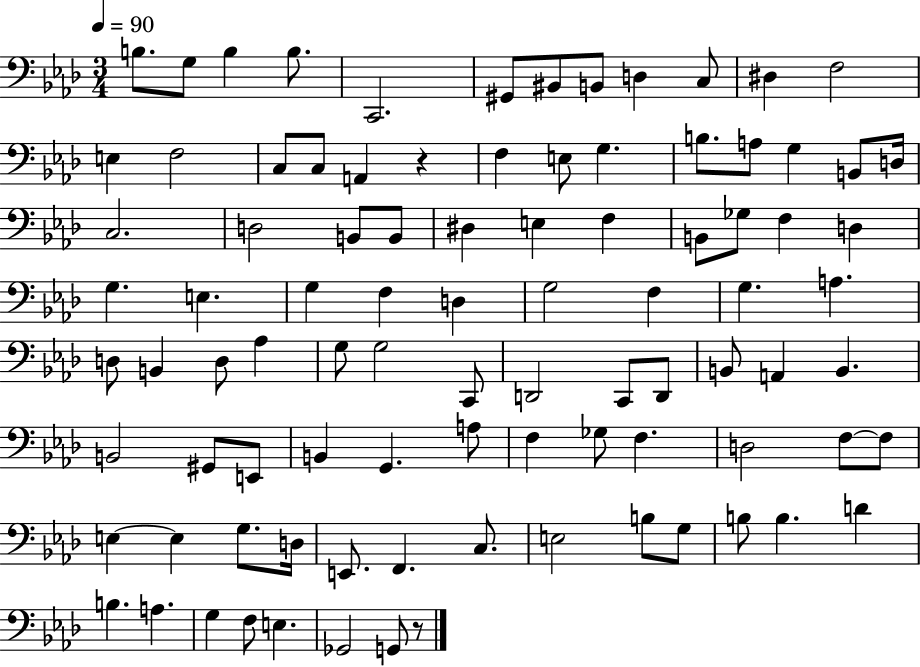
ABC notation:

X:1
T:
M:3/4
L:1/8
Q:1/4=90
K:Ab clef=bass
=B,3/2 G, =B,2 =B,3/2 | C,,6 | ^G,, ^B,, =B,, =D,2 C, | ^D,2 F,4 |
=E,2 F,4 | C, C, =A,,2 z2 | F,2 =E, G,3 | =B,3/2 =A, G,2 =B,, =D,/2 |
C,6 | =D,4 =B,, =B,, | ^D,2 =E,2 F,2 | =B,, _G, F,2 =D,2 |
G,3 =E,3 | G,2 F,2 =D,2 | G,4 F,2 | G,3 =A,3 |
=D, =B,,2 =D, A,2 | G, G,4 C,, | =D,,4 C,, =D,, | =B,, =A,,2 =B,,3 |
=B,,4 ^G,, =E,, | =B,,2 G,,3 =A, | F,2 _G, F,3 | =D,4 F,- F, |
=E,2- =E,2 G,3/2 =D,/2 | =E,,3/2 F,,3 C,3/2 | =E,4 =B, G, | =B, =B,3 =D2 |
=B,3 =A,3 | G,2 F, =E,3 | _G,,4 =G,, z |]